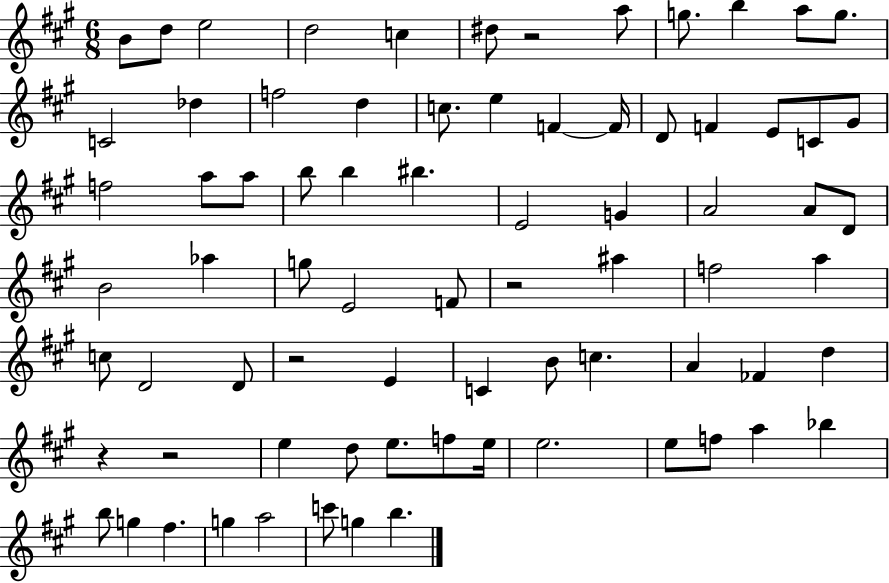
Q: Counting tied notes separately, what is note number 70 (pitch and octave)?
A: G5